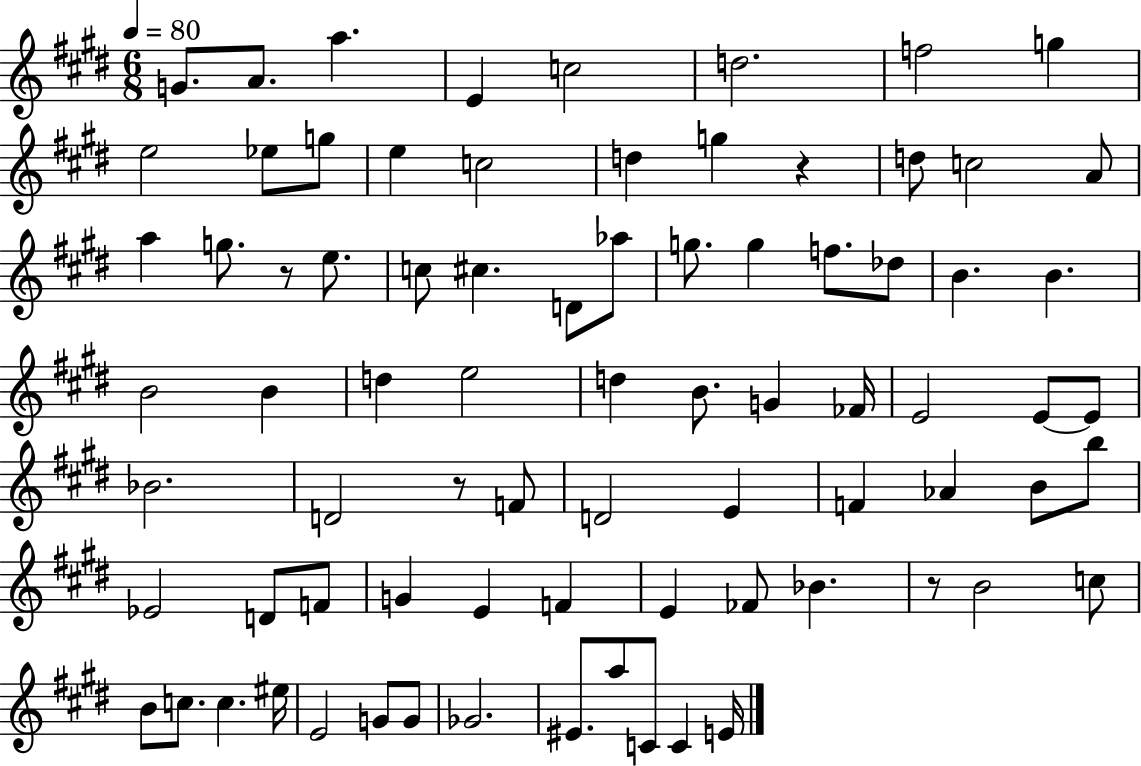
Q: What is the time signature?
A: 6/8